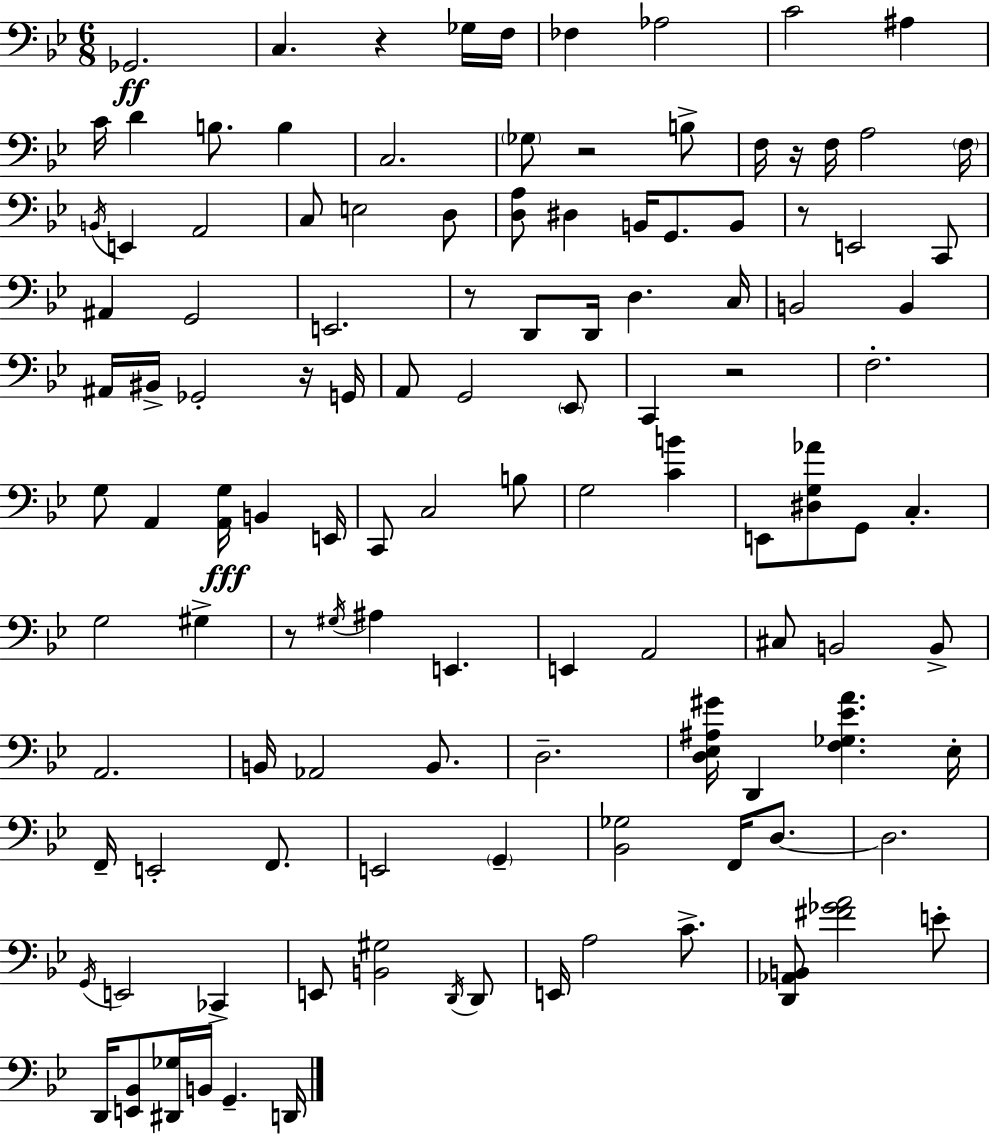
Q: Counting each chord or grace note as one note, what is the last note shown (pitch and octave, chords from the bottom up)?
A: D2